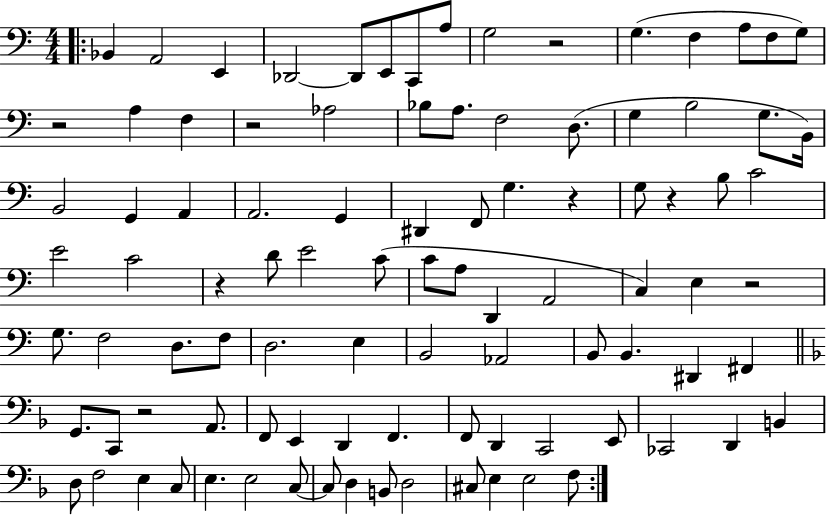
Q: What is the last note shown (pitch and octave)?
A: F3